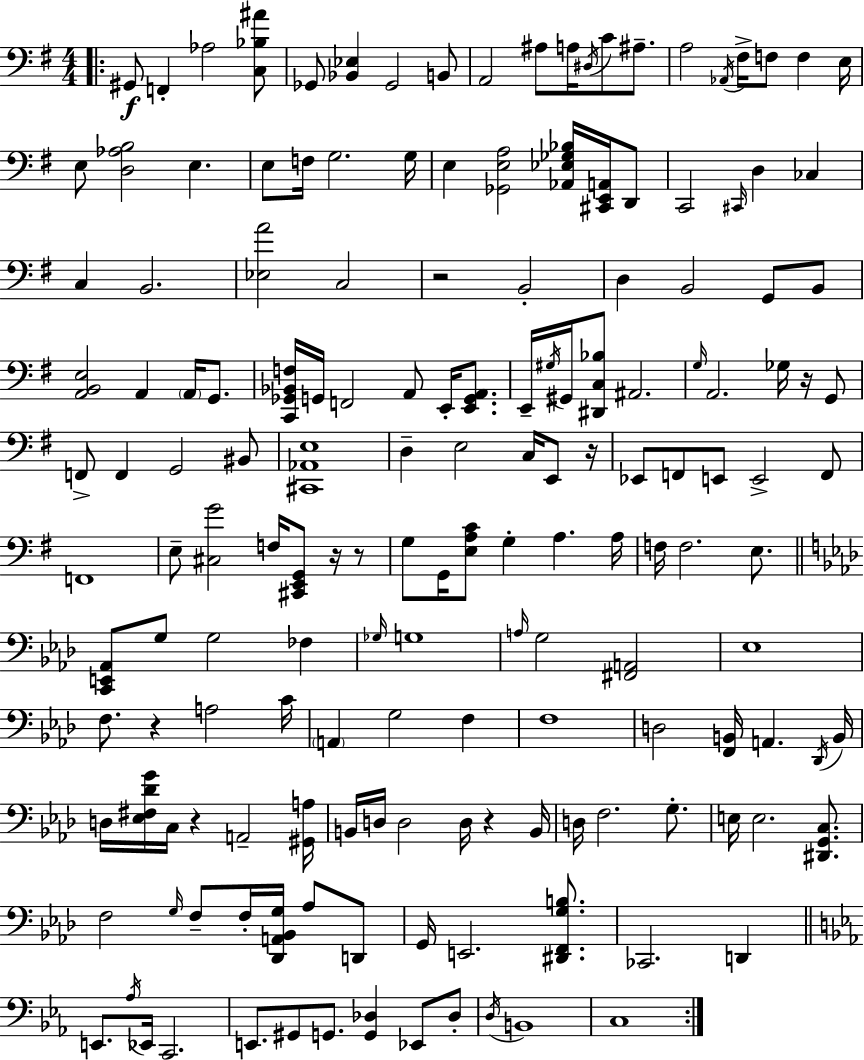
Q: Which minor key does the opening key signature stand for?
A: E minor